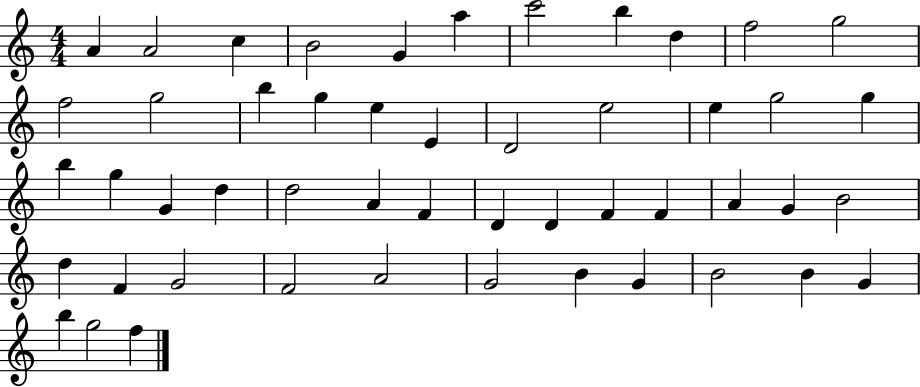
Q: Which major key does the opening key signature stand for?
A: C major